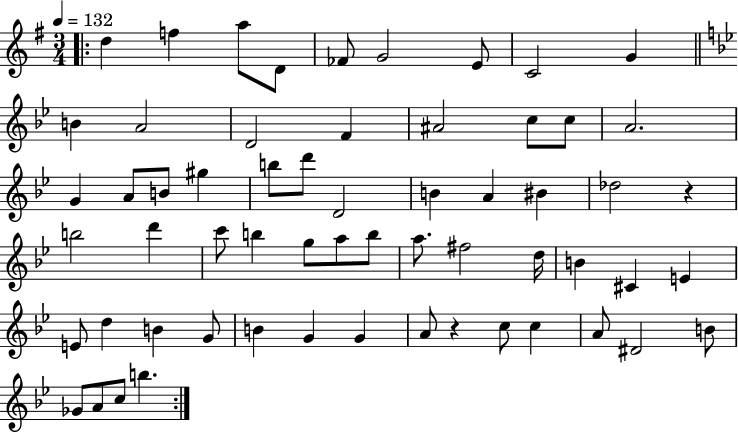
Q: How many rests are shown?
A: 2